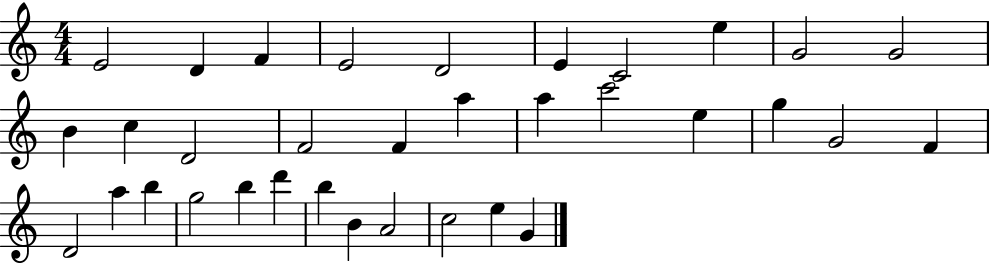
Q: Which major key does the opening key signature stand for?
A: C major